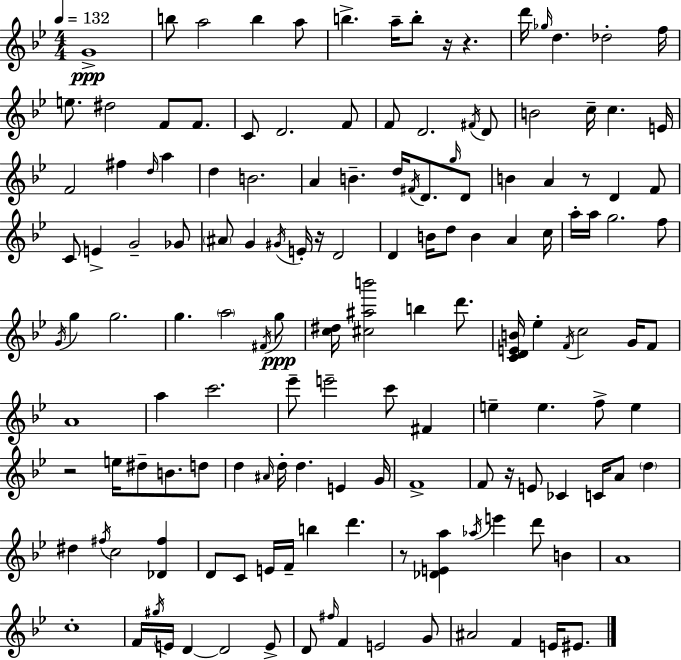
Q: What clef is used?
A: treble